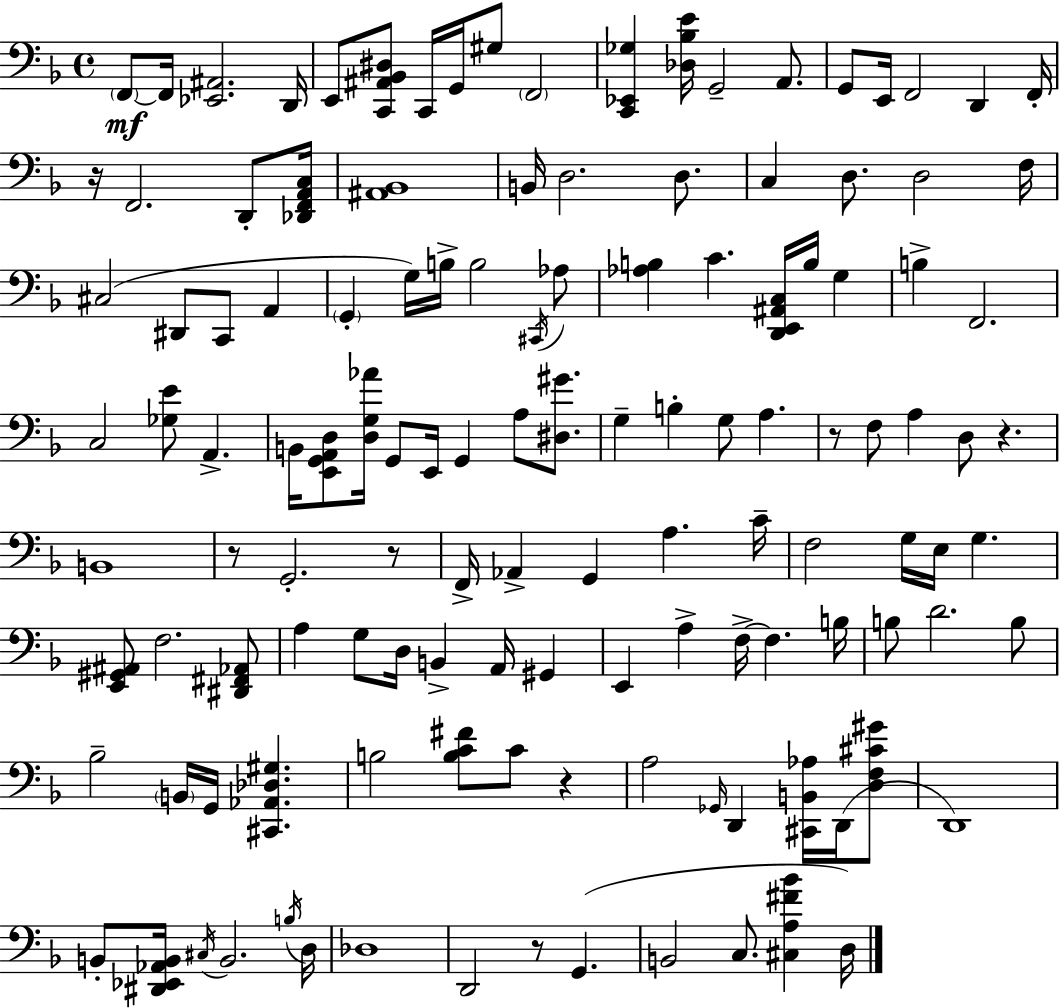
{
  \clef bass
  \time 4/4
  \defaultTimeSignature
  \key d \minor
  \parenthesize f,8~\mf f,16 <ees, ais,>2. d,16 | e,8 <c, ais, bes, dis>8 c,16 g,16 gis8 \parenthesize f,2 | <c, ees, ges>4 <des bes e'>16 g,2-- a,8. | g,8 e,16 f,2 d,4 f,16-. | \break r16 f,2. d,8-. <des, f, a, c>16 | <ais, bes,>1 | b,16 d2. d8. | c4 d8. d2 f16 | \break cis2( dis,8 c,8 a,4 | \parenthesize g,4-. g16) b16-> b2 \acciaccatura { cis,16 } aes8 | <aes b>4 c'4. <d, e, ais, c>16 b16 g4 | b4-> f,2. | \break c2 <ges e'>8 a,4.-> | b,16 <e, g, a, d>8 <d g aes'>16 g,8 e,16 g,4 a8 <dis gis'>8. | g4-- b4-. g8 a4. | r8 f8 a4 d8 r4. | \break b,1 | r8 g,2.-. r8 | f,16-> aes,4-> g,4 a4. c'16-- | f2 g16 e16 g4. | \break <e, gis, ais,>8 f2. <dis, fis, aes,>8 | a4 g8 d16 b,4-> a,16 gis,4 | e,4 a4-> f16->~ f4. b16 | b8 d'2. b8 | \break bes2-- \parenthesize b,16 g,16 <cis, aes, des gis>4. | b2 <b c' fis'>8 c'8 r4 | a2 \grace { ges,16 } d,4 <cis, b, aes>16 d,16( <d f cis' gis'>8 | d,1) | \break b,8-. <dis, ees, aes, b,>16 \acciaccatura { cis16 } b,2. \acciaccatura { b16 } d16 | des1 | d,2 r8 g,4.( | b,2 c8. <cis a fis' bes'>4 d16) | \break \bar "|."
}